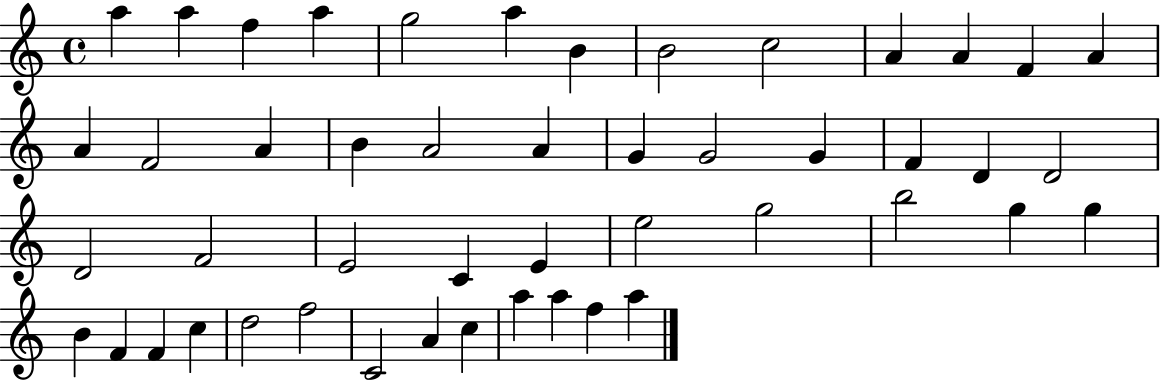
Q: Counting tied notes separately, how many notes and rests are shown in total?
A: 48